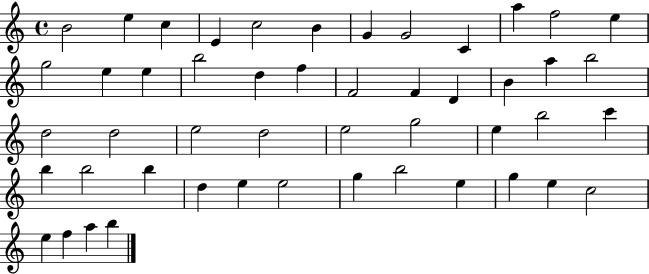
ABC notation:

X:1
T:
M:C
L:1/8
K:C
B4 e2 c2 | E2 c4 B2 | G2 G4 C2 | a2 f4 e2 |
g4 e2 e2 | b4 d2 f2 | F4 F2 D2 | B2 a2 b4 |
d4 d4 | e4 d4 | e4 g4 | e2 b4 c'2 |
b2 b4 b2 | d2 e2 e4 | g2 b4 e2 | g2 e2 c4 |
e2 f2 a2 b2 |]